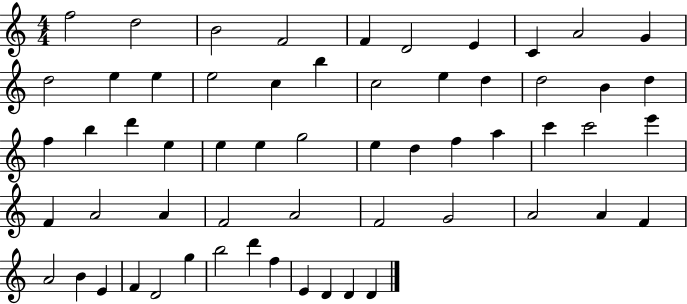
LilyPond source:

{
  \clef treble
  \numericTimeSignature
  \time 4/4
  \key c \major
  f''2 d''2 | b'2 f'2 | f'4 d'2 e'4 | c'4 a'2 g'4 | \break d''2 e''4 e''4 | e''2 c''4 b''4 | c''2 e''4 d''4 | d''2 b'4 d''4 | \break f''4 b''4 d'''4 e''4 | e''4 e''4 g''2 | e''4 d''4 f''4 a''4 | c'''4 c'''2 e'''4 | \break f'4 a'2 a'4 | f'2 a'2 | f'2 g'2 | a'2 a'4 f'4 | \break a'2 b'4 e'4 | f'4 d'2 g''4 | b''2 d'''4 f''4 | e'4 d'4 d'4 d'4 | \break \bar "|."
}